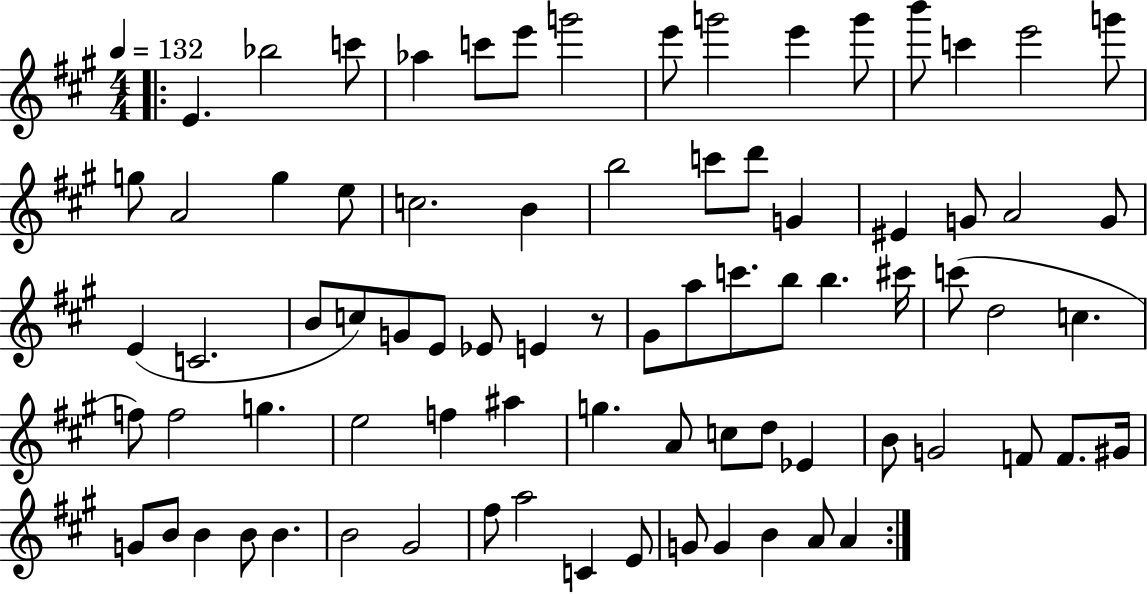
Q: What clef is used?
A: treble